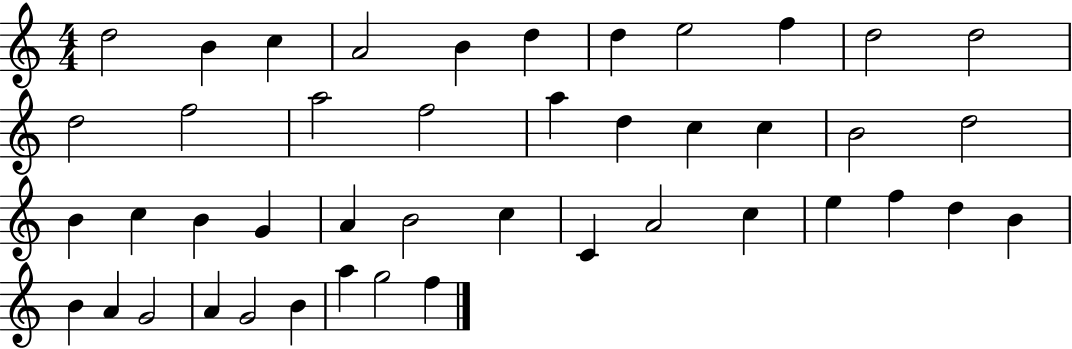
X:1
T:
M:4/4
L:1/8
K:C
d4 B2 c2 | A4 B2 d2 | d2 e4 f2 | d4 d4 |
d4 f4 | a4 f4 | a2 d2 c2 c2 | B4 d4 |
B2 c2 B2 G2 | A2 B4 c2 | C2 A4 c2 | e2 f2 d2 B2 |
B2 A2 G4 | A2 G4 B2 | a2 g4 f2 |]